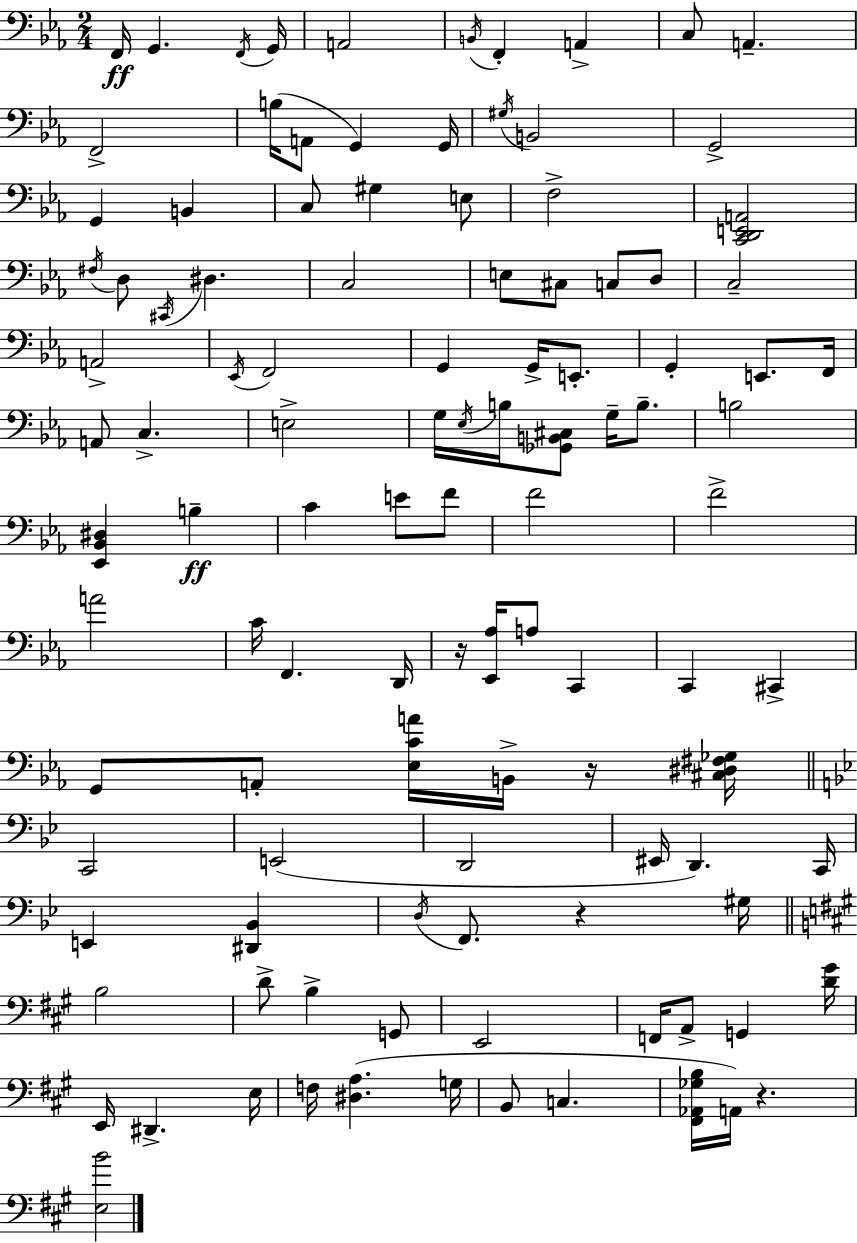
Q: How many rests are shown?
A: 4